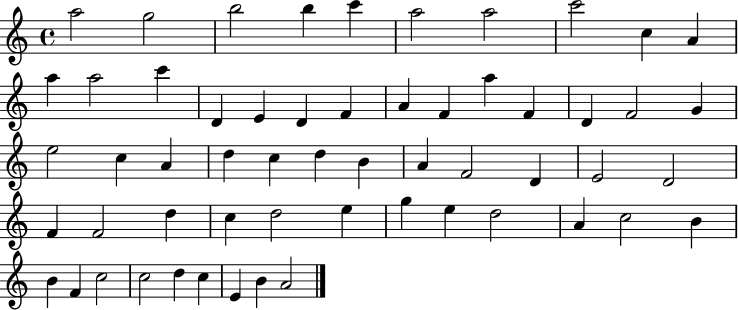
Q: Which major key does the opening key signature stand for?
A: C major